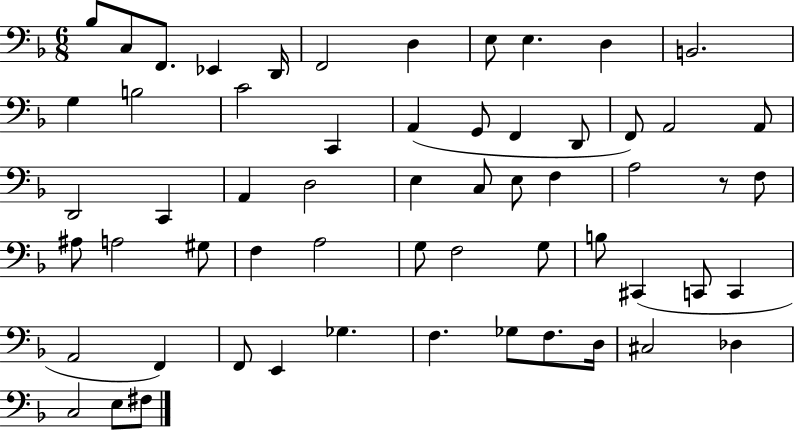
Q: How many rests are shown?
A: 1